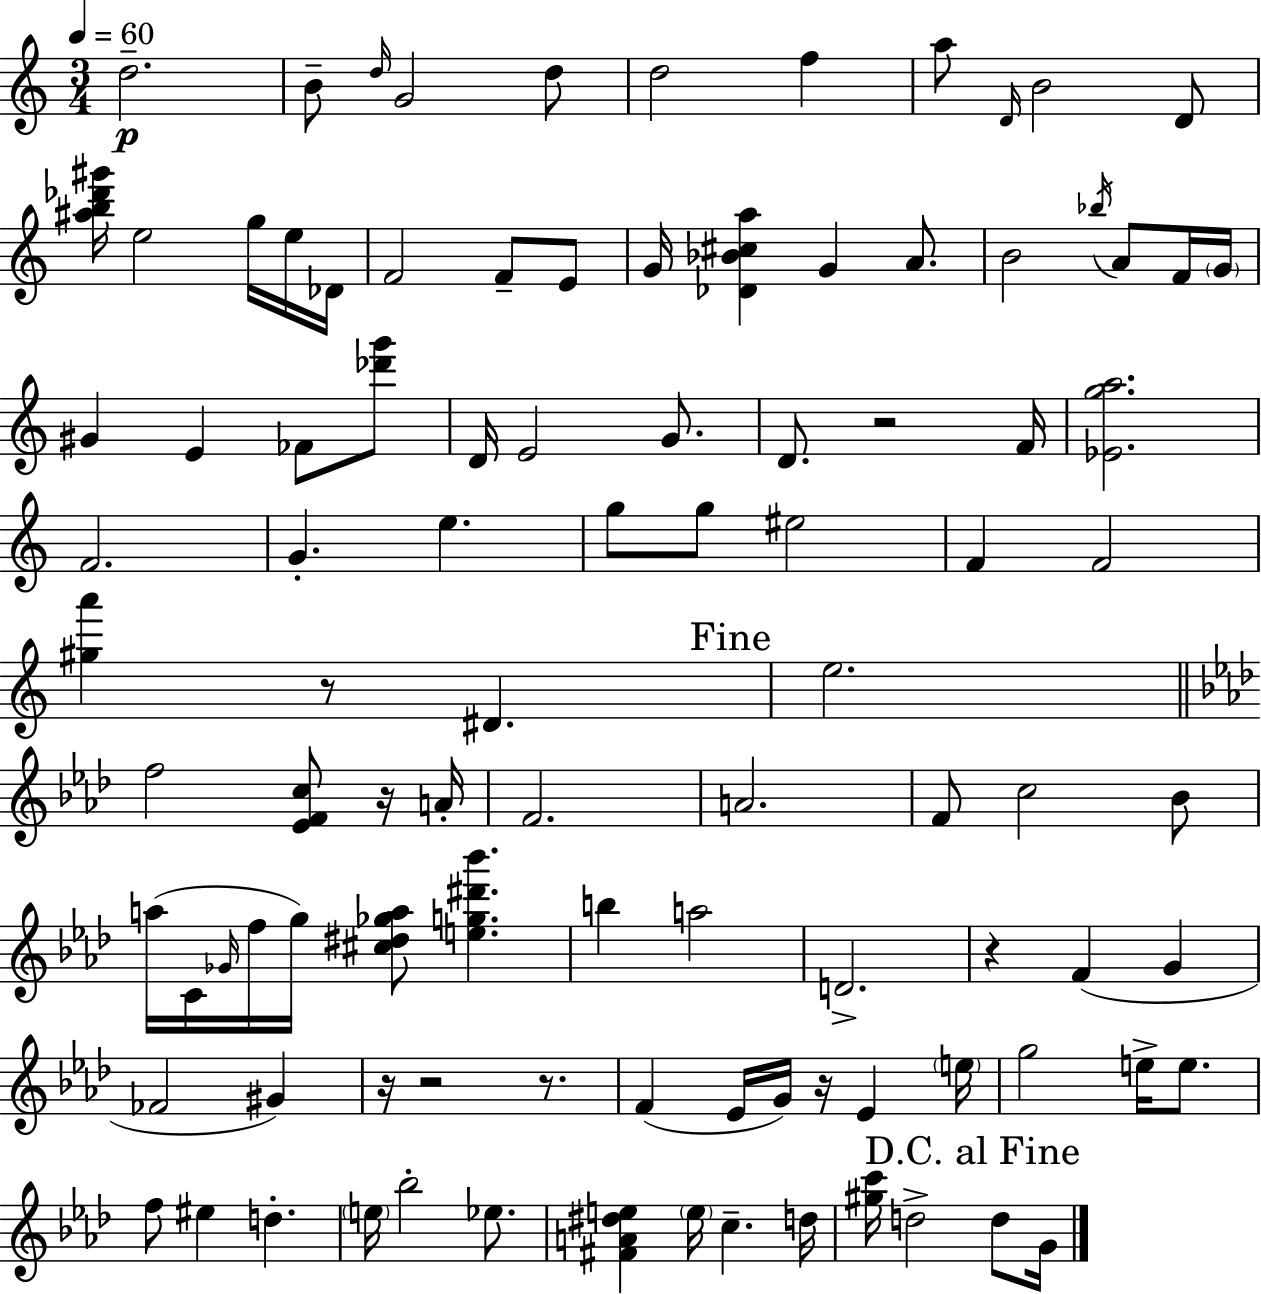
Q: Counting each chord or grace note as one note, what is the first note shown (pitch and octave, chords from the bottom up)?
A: D5